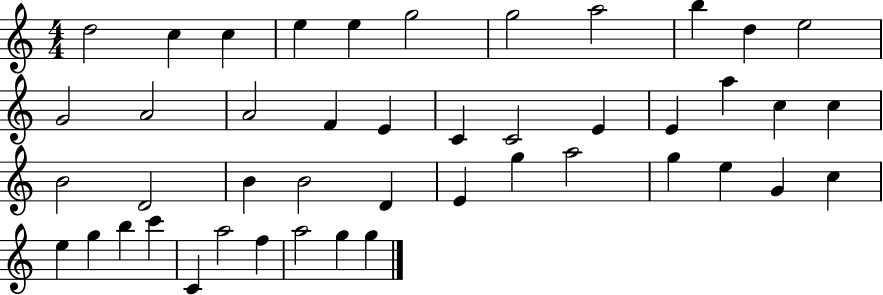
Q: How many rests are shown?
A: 0